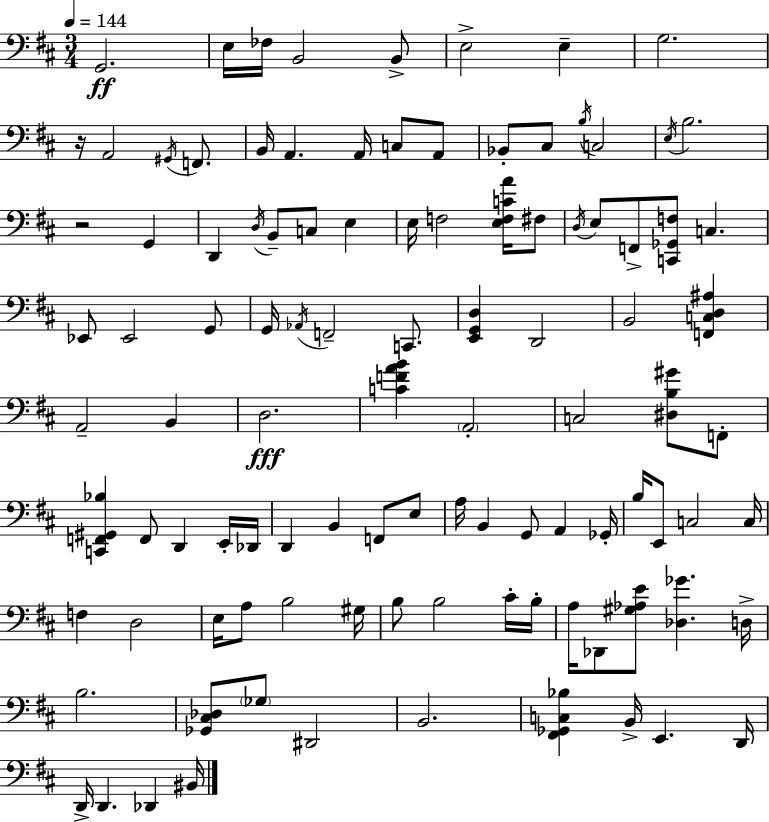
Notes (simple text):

G2/h. E3/s Fb3/s B2/h B2/e E3/h E3/q G3/h. R/s A2/h {G#2/s} F2/e. B2/s A2/q. A2/s C3/e A2/e Bb2/e C#3/e {B3/s} C3/h {E3/s} B3/h. R/h G2/q D2/q {D3/s} B2/e C3/e E3/q E3/s F3/h [E3,F3,C4,A4]/s F#3/e {D3/s} E3/e F2/e [C2,Gb2,F3]/e C3/q. Eb2/e Eb2/h G2/e G2/s {Ab2/s} F2/h C2/e. [E2,G2,D3]/q D2/h B2/h [F2,C3,D3,A#3]/q A2/h B2/q D3/h. [C4,F4,A4,B4]/q A2/h C3/h [D#3,B3,G#4]/e F2/e [C2,F2,G#2,Bb3]/q F2/e D2/q E2/s Db2/s D2/q B2/q F2/e E3/e A3/s B2/q G2/e A2/q Gb2/s B3/s E2/e C3/h C3/s F3/q D3/h E3/s A3/e B3/h G#3/s B3/e B3/h C#4/s B3/s A3/s Db2/e [G#3,Ab3,E4]/e [Db3,Gb4]/q. D3/s B3/h. [Gb2,C#3,Db3]/e Gb3/e D#2/h B2/h. [F#2,Gb2,C3,Bb3]/q B2/s E2/q. D2/s D2/s D2/q. Db2/q B#2/s